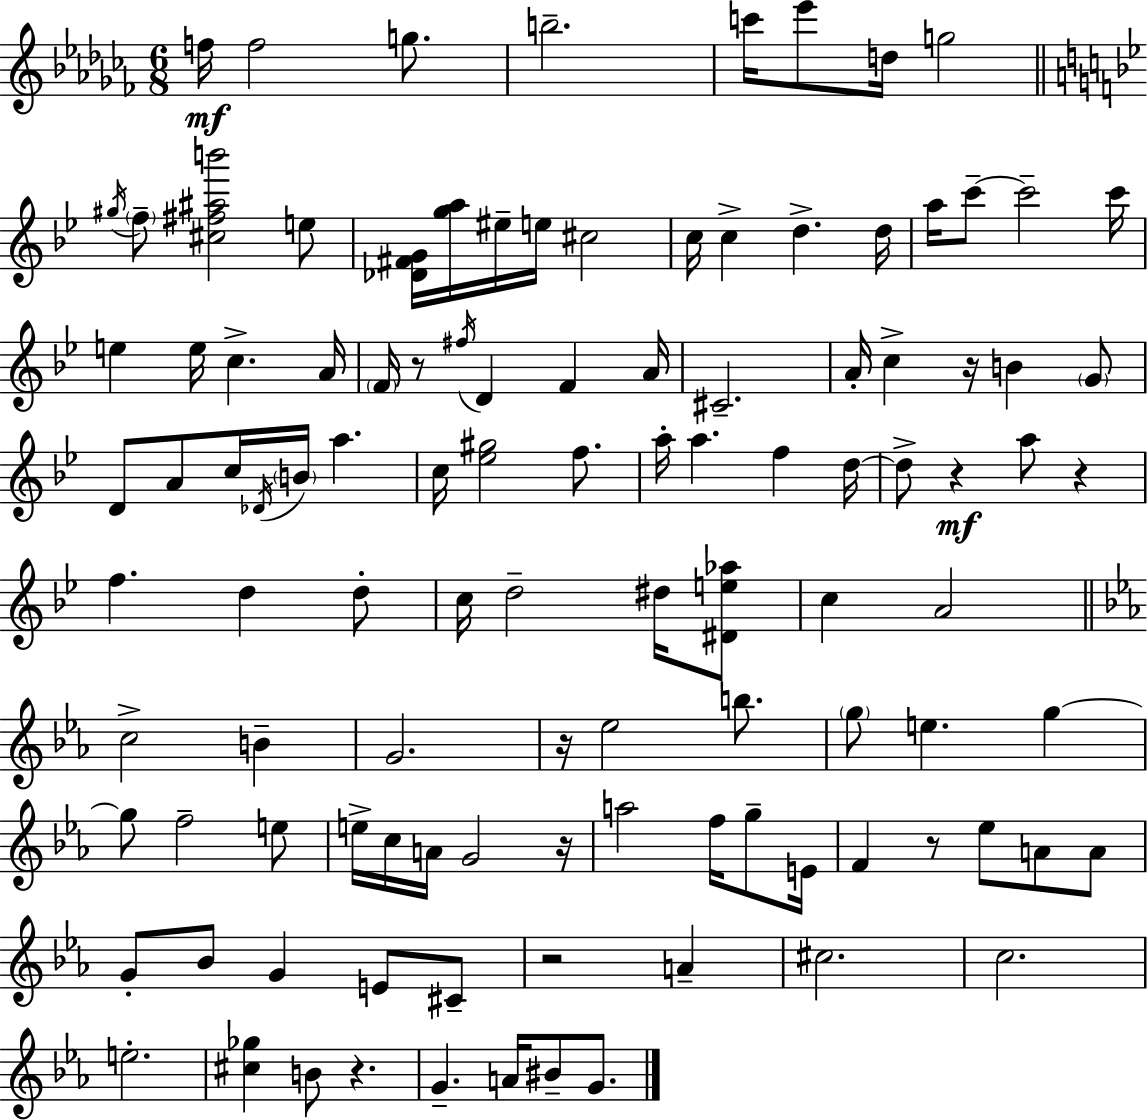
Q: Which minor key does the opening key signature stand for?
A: Ab minor